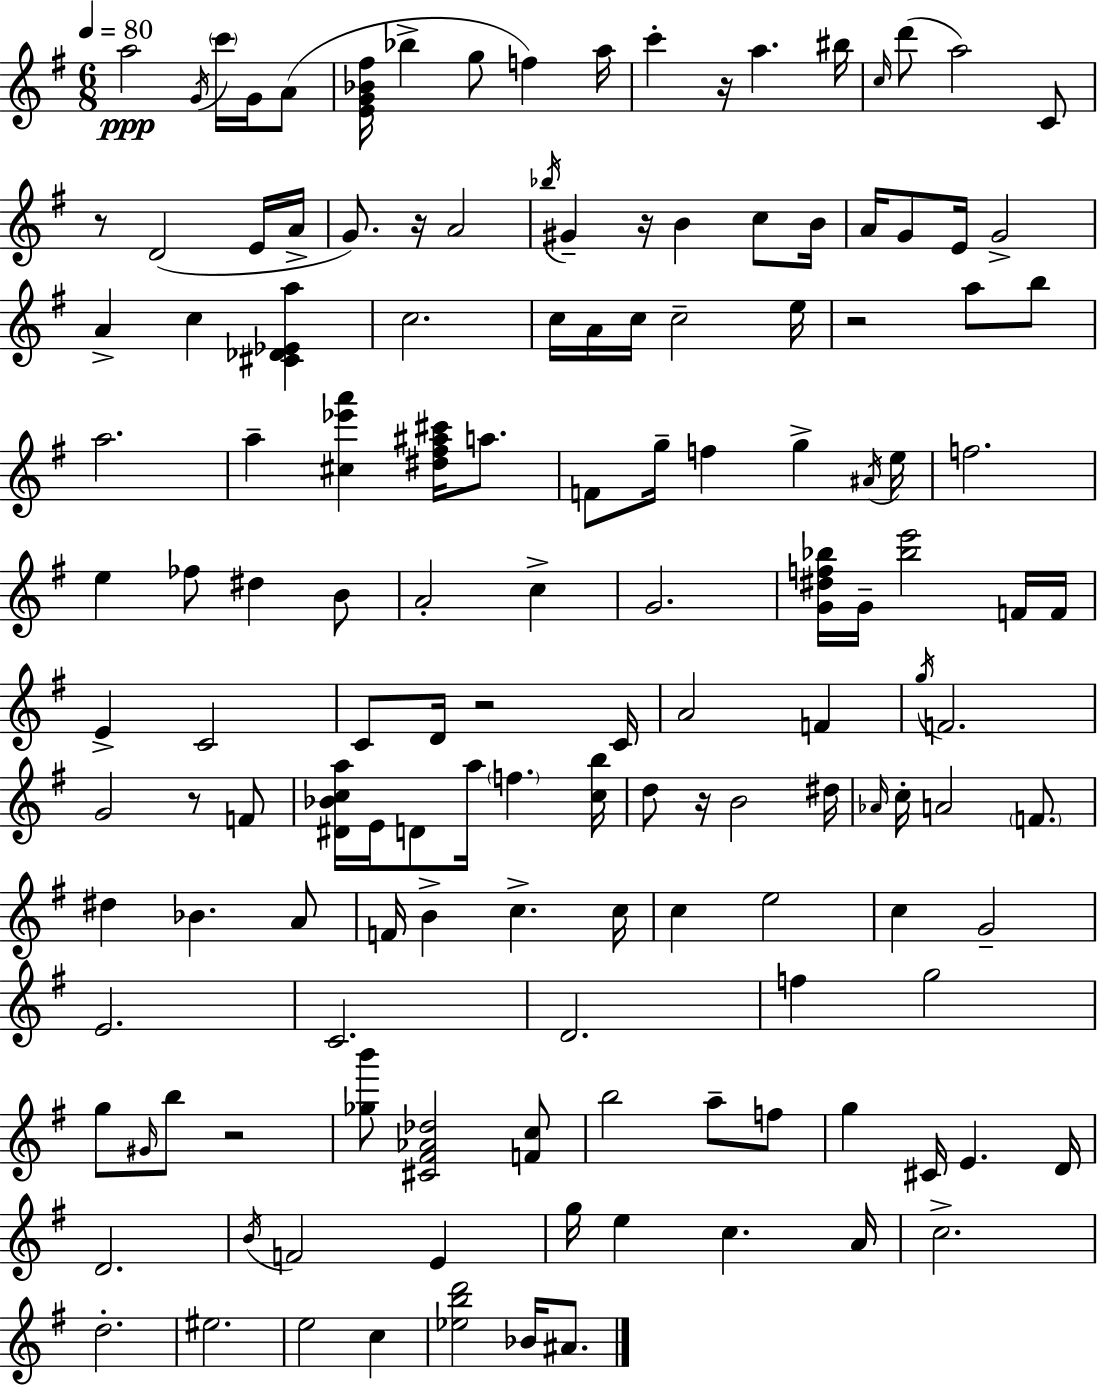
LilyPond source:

{
  \clef treble
  \numericTimeSignature
  \time 6/8
  \key g \major
  \tempo 4 = 80
  a''2\ppp \acciaccatura { g'16 } \parenthesize c'''16 g'16 a'8( | <e' g' bes' fis''>16 bes''4-> g''8 f''4) a''16 | c'''4-. r16 a''4. bis''16 | \grace { c''16 }( d'''8 a''2) c'8 | \break r8 d'2( e'16 a'16-> | g'8.) r16 a'2 | \acciaccatura { bes''16 } gis'4-- r16 b'4 c''8 b'16 | a'16 g'8 e'16 g'2-> | \break a'4-> c''4 <cis' des' ees' a''>4 | c''2. | c''16 a'16 c''16 c''2-- e''16 | r2 a''8 b''8 | \break a''2. | a''4-- <cis'' ees''' a'''>4 <dis'' fis'' ais'' cis'''>16 a''8. | f'8 g''16-- f''4 g''4-> \acciaccatura { ais'16 } e''16 | f''2. | \break e''4 fes''8 dis''4 b'8 | a'2-. c''4-> | g'2. | <g' dis'' f'' bes''>16 g'16-- <bes'' e'''>2 f'16 f'16 | \break e'4-> c'2 | c'8 d'16 r2 c'16 | a'2 f'4 | \acciaccatura { g''16 } f'2. | \break g'2 r8 f'8 | <dis' bes' c'' a''>16 e'16 d'8 a''16 \parenthesize f''4. <c'' b''>16 | d''8 r16 b'2 dis''16 | \grace { aes'16 } c''16-. a'2 \parenthesize f'8. | \break dis''4 bes'4. a'8 | f'16 b'4-> c''4.-> c''16 | c''4 e''2 | c''4 g'2-- | \break e'2. | c'2. | d'2. | f''4 g''2 | \break g''8 \grace { gis'16 } b''8 r2 | <ges'' b'''>8 <cis' fis' aes' des''>2 <f' c''>8 | b''2 a''8-- f''8 | g''4 cis'16 e'4. d'16 | \break d'2. | \acciaccatura { b'16 } f'2 e'4 | g''16 e''4 c''4. a'16 | c''2.-> | \break d''2.-. | eis''2. | e''2 c''4 | <ees'' b'' d'''>2 bes'16 ais'8. | \break \bar "|."
}